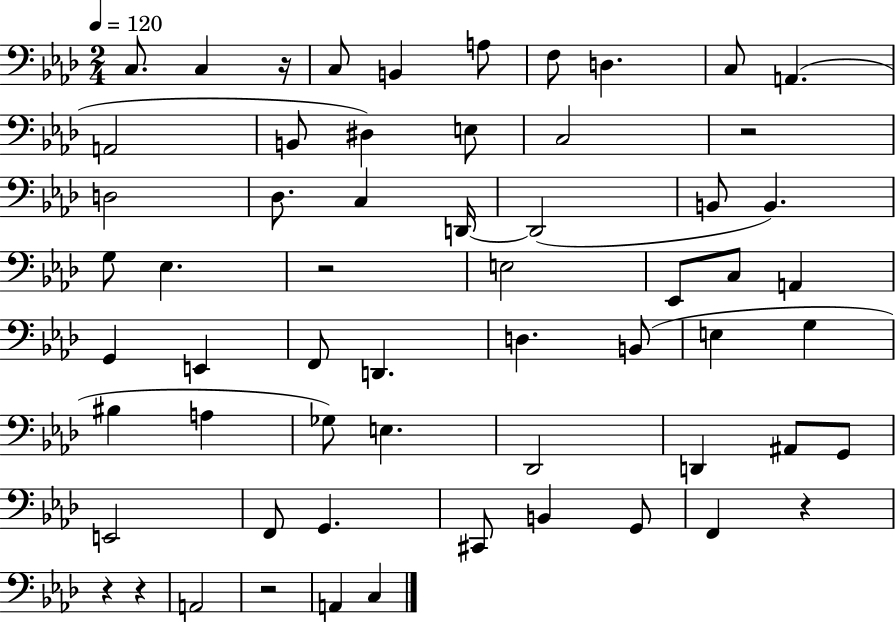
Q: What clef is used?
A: bass